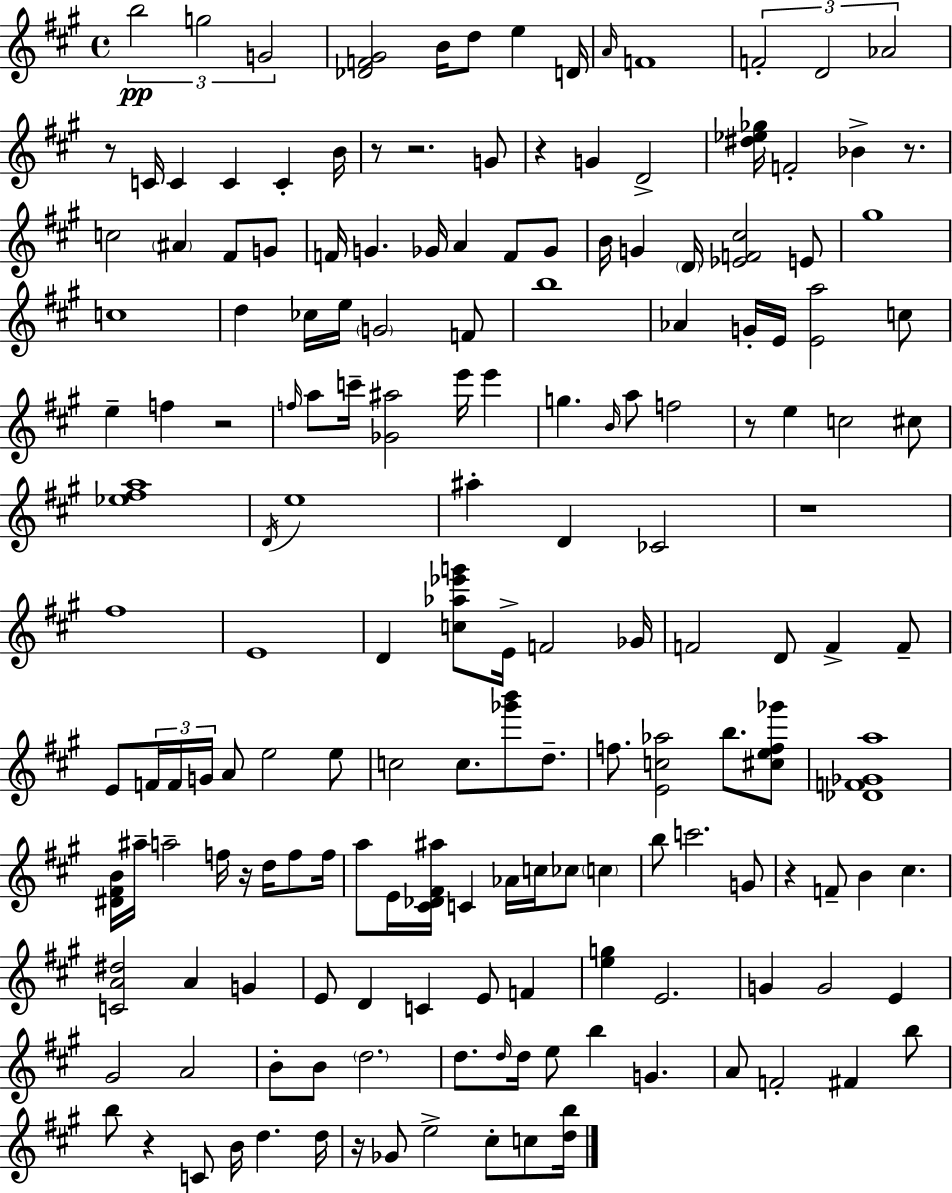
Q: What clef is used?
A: treble